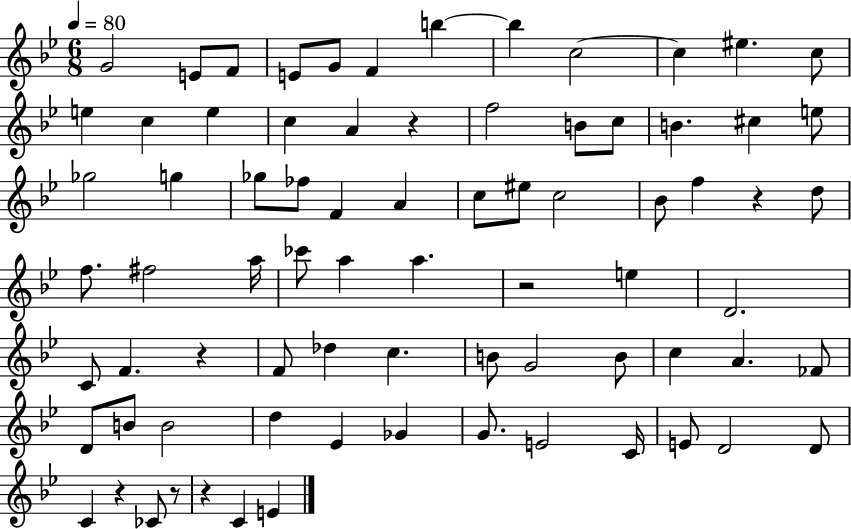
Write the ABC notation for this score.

X:1
T:
M:6/8
L:1/8
Q:1/4=80
K:Bb
G4 =E F | =E G F2 =b2- | =b2 c4- | c2 ^e3 c |
=e2 c2 =e2 | c2 A2 z2 | f4 =B c | =B3 ^c2 =e |
_g4 =g2 | _g _f =F2 A2 | c ^e c4 | B f2 z2 d |
f3/2 ^f4 a/2 | _c' a2 a3 | z4 =e2 | D6 |
C F3 z2 | F _d2 c3 | =B G4 =B | c2 A3 _F |
D =B =B4 | d2 E2 _G2 | G3/2 =E4 C/2 | =E D4 D |
C2 z2 _C z | z2 C2 =E2 |]